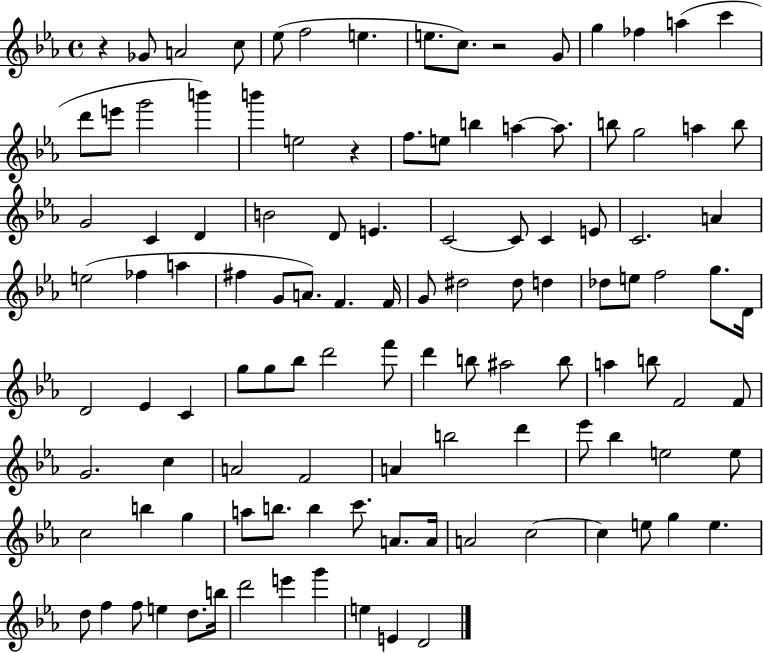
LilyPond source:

{
  \clef treble
  \time 4/4
  \defaultTimeSignature
  \key ees \major
  r4 ges'8 a'2 c''8 | ees''8( f''2 e''4. | e''8. c''8.) r2 g'8 | g''4 fes''4 a''4( c'''4 | \break d'''8 e'''8 g'''2 b'''4) | b'''4 e''2 r4 | f''8. e''8 b''4 a''4~ a''8. | b''8 g''2 a''4 b''8 | \break g'2 c'4 d'4 | b'2 d'8 e'4. | c'2~ c'8 c'4 e'8 | c'2. a'4 | \break e''2( fes''4 a''4 | fis''4 g'8 a'8.) f'4. f'16 | g'8 dis''2 dis''8 d''4 | des''8 e''8 f''2 g''8. d'16 | \break d'2 ees'4 c'4 | g''8 g''8 bes''8 d'''2 f'''8 | d'''4 b''8 ais''2 b''8 | a''4 b''8 f'2 f'8 | \break g'2. c''4 | a'2 f'2 | a'4 b''2 d'''4 | ees'''8 bes''4 e''2 e''8 | \break c''2 b''4 g''4 | a''8 b''8. b''4 c'''8. a'8. a'16 | a'2 c''2~ | c''4 e''8 g''4 e''4. | \break d''8 f''4 f''8 e''4 d''8. b''16 | d'''2 e'''4 g'''4 | e''4 e'4 d'2 | \bar "|."
}